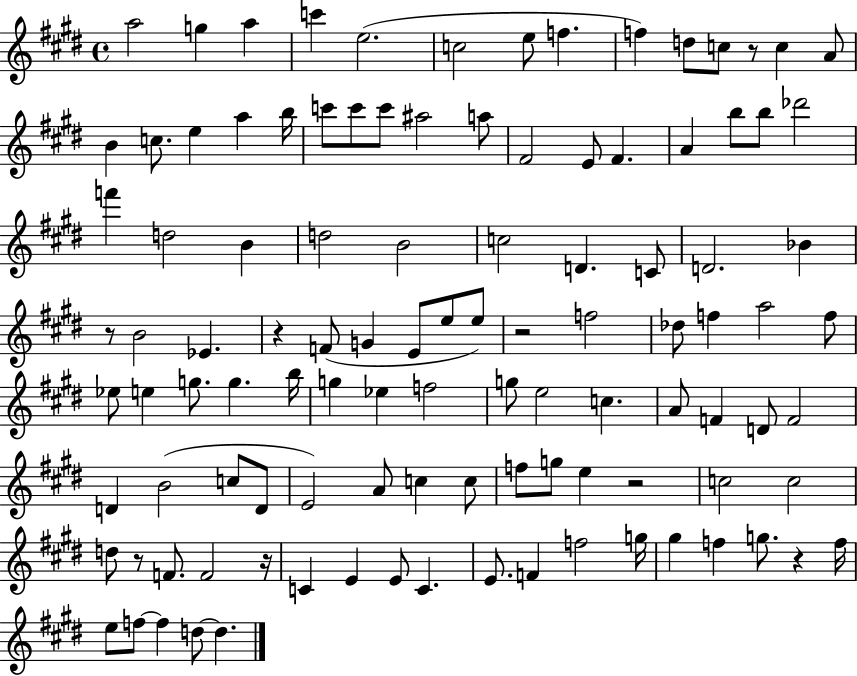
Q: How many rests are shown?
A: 8